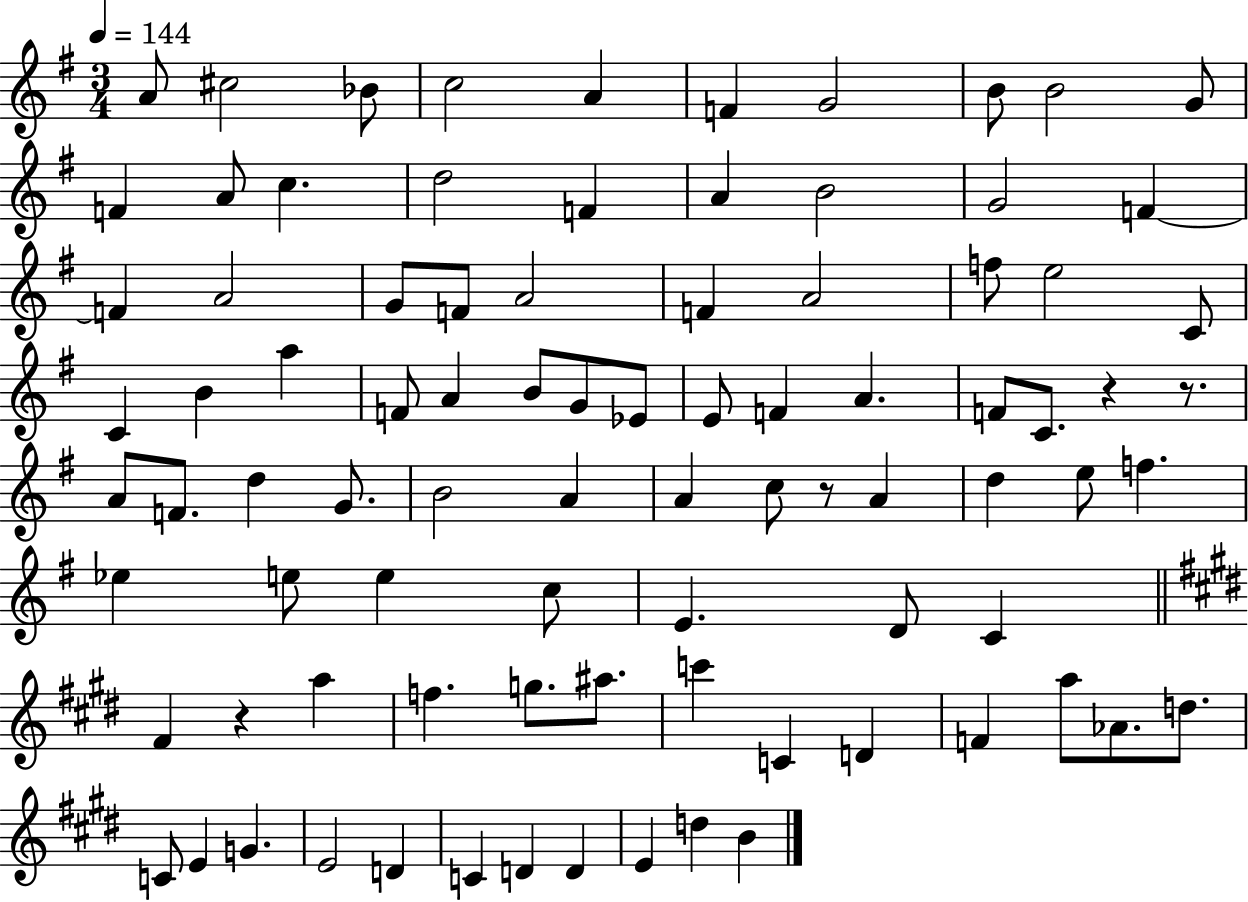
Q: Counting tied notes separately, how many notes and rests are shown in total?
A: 88